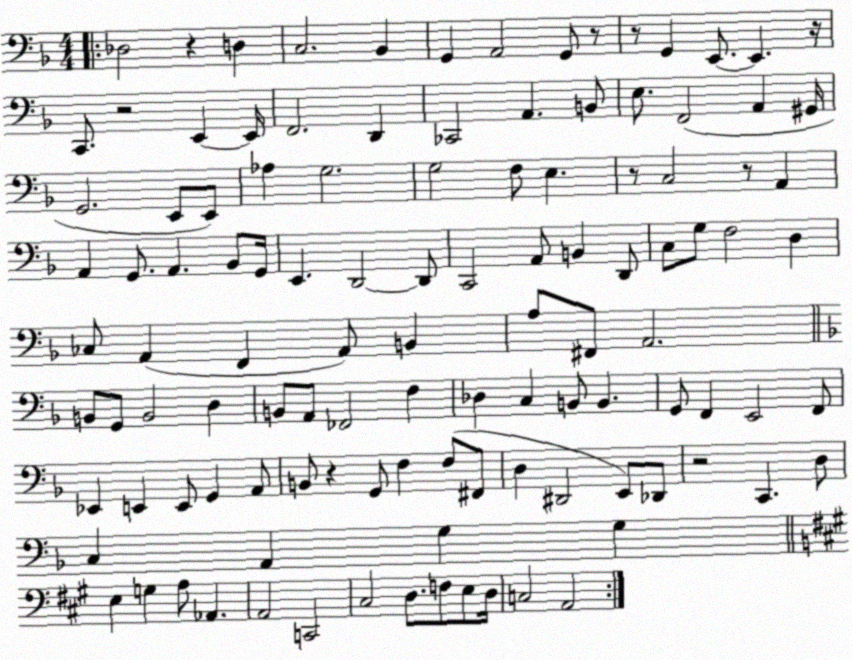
X:1
T:
M:4/4
L:1/8
K:F clef=bass
|: _D,4 z2 =D,2 | C,6 B,,2 | G,,2 A,,4 G,, z | z G,,2 E,,3/2- E,,3 z/2 |
C,,3/2 z4 E,,2- E,,/2 | F,,6 D,,2 | _C,,4 A,,3 =B,, | E,3/2 (F,,4 A,,2 ^G,,/2 |
G,,6 E,, E,,) | _A,2 G,6 | G,4 F, E,3 | z C,4 z A,,2 |
A,,2 G,,3/2 A,,3 B,, G,,/2 | E,,3 D,,4- D,, | C,,4 A,, =B,,2 D,, | C, G, F,4 D,2 |
_C, (A,,2 F,,2 A,,) =B,,2 | A, ^F,, A,,6 ||
K:F clef=bass
=B,, G,, =B,,4 D,2 | =B,, A,, _F,,4 =F,2 | _D,2 C,2 =B,, =B,,3 | G,, F,,2 E,,4 F,, |
_E,,2 =E,,2 =E,, G,,2 A,, | =B,, z2 G,, F,2 (F, ^F,, | D,2 ^D,,4 E,,) _D,, | z4 C,,3 D, |
C,2 A,,2 G,2 G,2 ||
K:A clef=bass
E,2 =G,2 A, _A,,3 | A,,4 =C,,4 | C,4 D,3/2 =F, E, D,/2 | =C,4 A,,4 :|